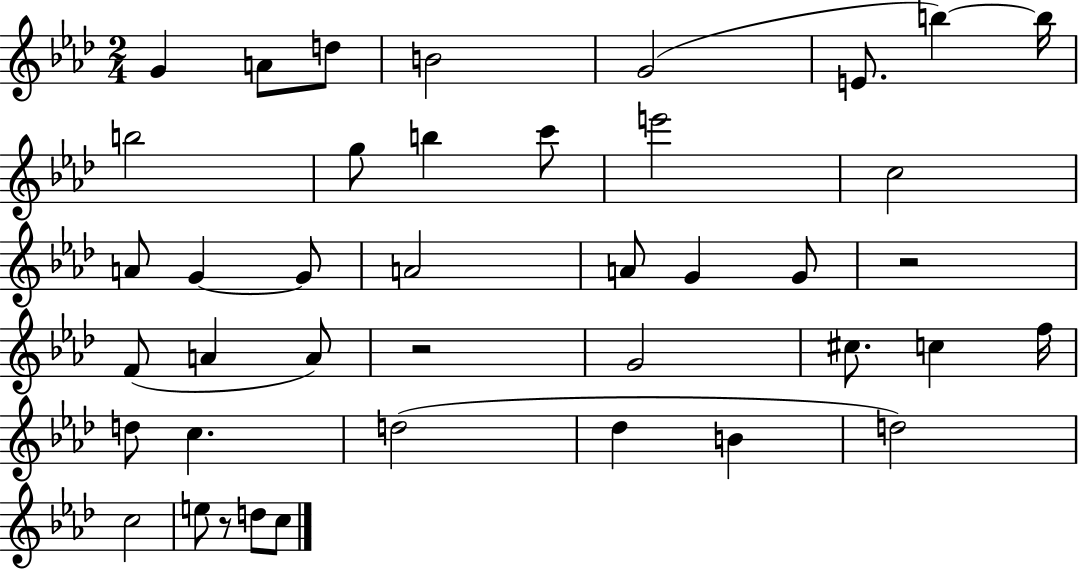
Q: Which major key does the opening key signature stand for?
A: Ab major